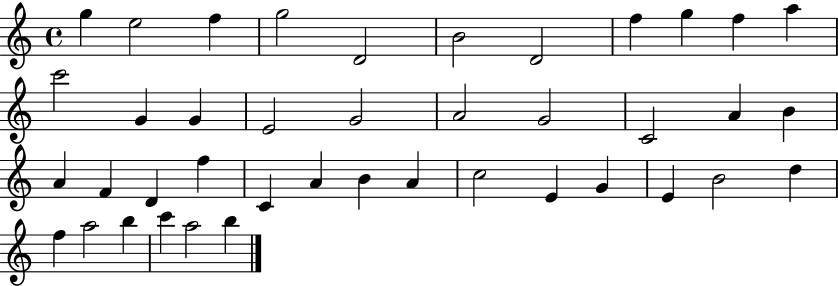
X:1
T:
M:C
L:1/8
K:C
g2 e4 f2 | g4 D4 | B4 D4 | f2 g2 f2 a2 |
c'4 G2 G2 | E4 G4 | A4 G4 | C4 A2 B2 |
A2 F2 D2 f2 | C2 A2 B2 A2 | c4 E2 G2 | E2 B4 d2 |
f2 a4 b2 | c'2 a4 b2 |]